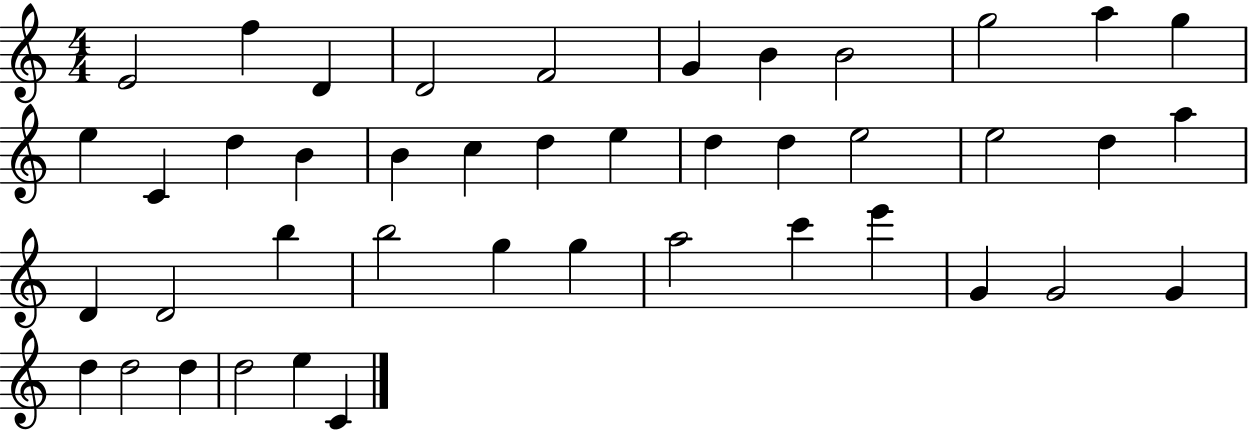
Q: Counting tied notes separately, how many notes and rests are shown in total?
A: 43